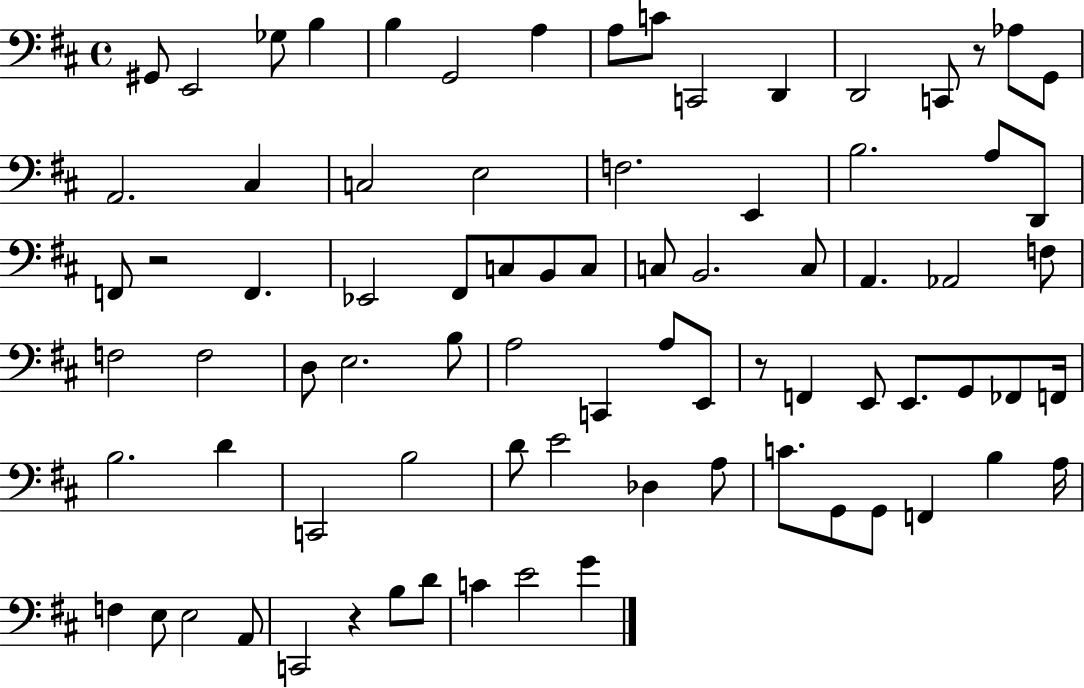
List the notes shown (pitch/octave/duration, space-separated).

G#2/e E2/h Gb3/e B3/q B3/q G2/h A3/q A3/e C4/e C2/h D2/q D2/h C2/e R/e Ab3/e G2/e A2/h. C#3/q C3/h E3/h F3/h. E2/q B3/h. A3/e D2/e F2/e R/h F2/q. Eb2/h F#2/e C3/e B2/e C3/e C3/e B2/h. C3/e A2/q. Ab2/h F3/e F3/h F3/h D3/e E3/h. B3/e A3/h C2/q A3/e E2/e R/e F2/q E2/e E2/e. G2/e Fb2/e F2/s B3/h. D4/q C2/h B3/h D4/e E4/h Db3/q A3/e C4/e. G2/e G2/e F2/q B3/q A3/s F3/q E3/e E3/h A2/e C2/h R/q B3/e D4/e C4/q E4/h G4/q